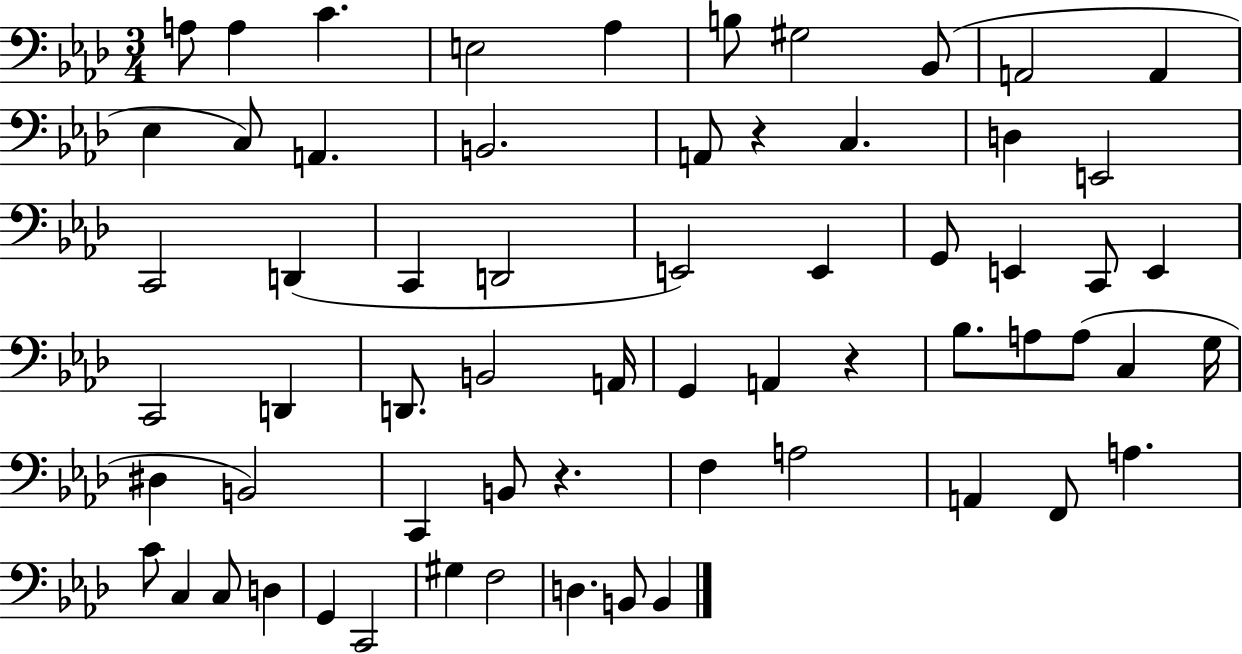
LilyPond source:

{
  \clef bass
  \numericTimeSignature
  \time 3/4
  \key aes \major
  a8 a4 c'4. | e2 aes4 | b8 gis2 bes,8( | a,2 a,4 | \break ees4 c8) a,4. | b,2. | a,8 r4 c4. | d4 e,2 | \break c,2 d,4( | c,4 d,2 | e,2) e,4 | g,8 e,4 c,8 e,4 | \break c,2 d,4 | d,8. b,2 a,16 | g,4 a,4 r4 | bes8. a8 a8( c4 g16 | \break dis4 b,2) | c,4 b,8 r4. | f4 a2 | a,4 f,8 a4. | \break c'8 c4 c8 d4 | g,4 c,2 | gis4 f2 | d4. b,8 b,4 | \break \bar "|."
}